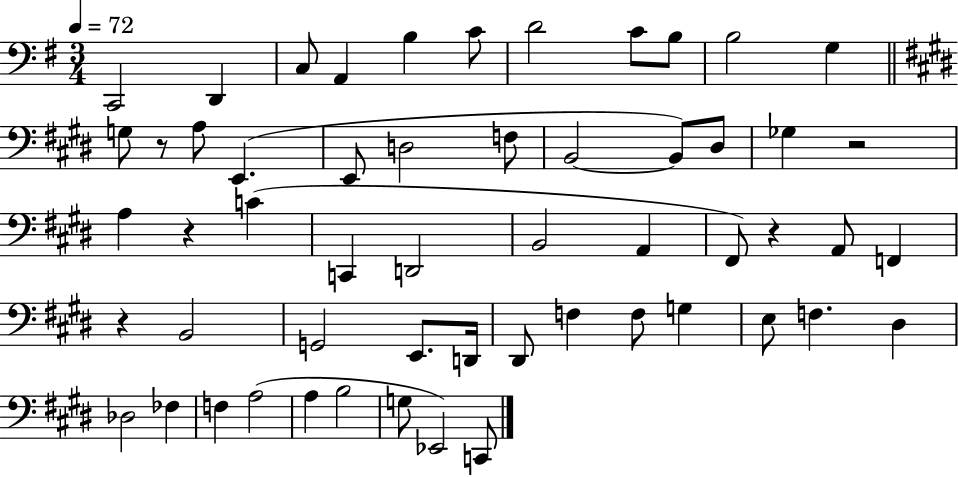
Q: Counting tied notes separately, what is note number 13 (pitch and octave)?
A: A3